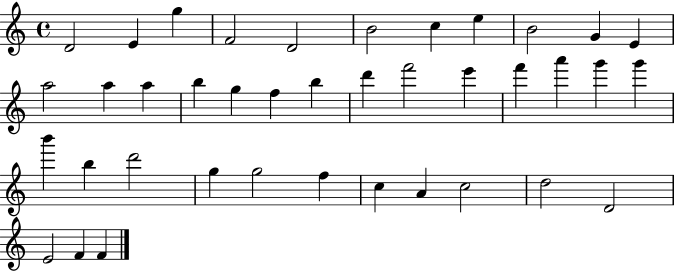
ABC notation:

X:1
T:
M:C
L:1/8
K:C
D4 E2 g2 | F4 D4 | B4 c2 e2 | B4 G2 E2 |
a4 a2 a2 | b2 g2 f2 b2 | d'2 f'4 e'2 | f'2 a'2 g'2 g'2 |
b'2 b2 d'4 | g2 g4 f2 | c2 A2 c4 | d4 D4 |
E4 F2 F2 |]